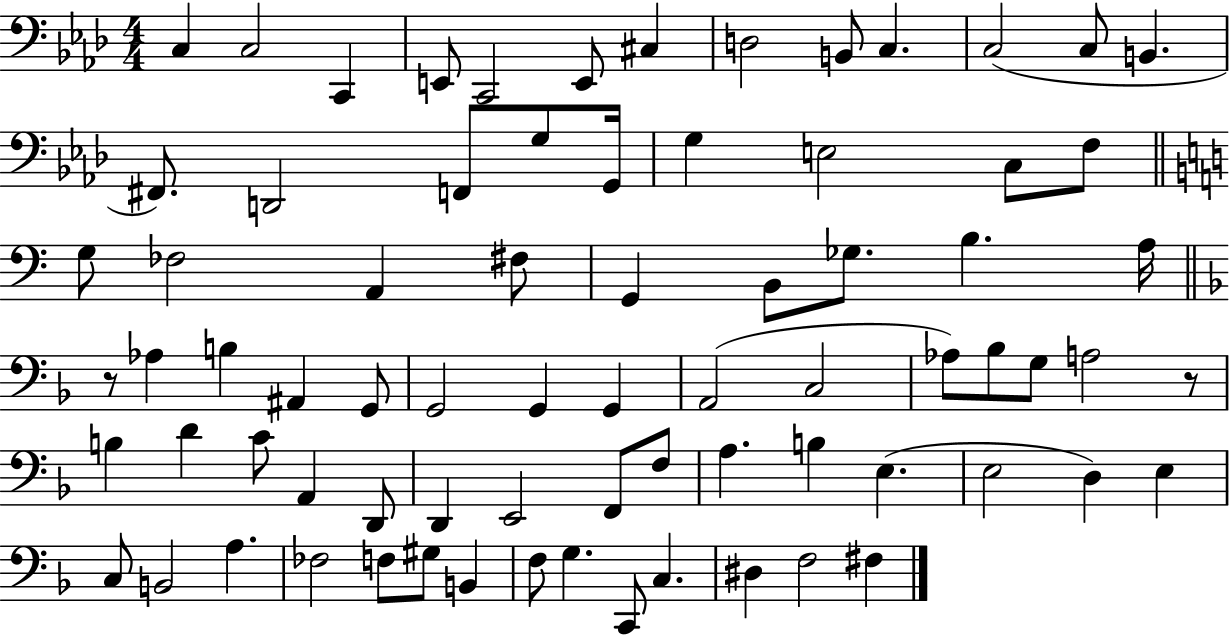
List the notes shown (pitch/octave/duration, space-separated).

C3/q C3/h C2/q E2/e C2/h E2/e C#3/q D3/h B2/e C3/q. C3/h C3/e B2/q. F#2/e. D2/h F2/e G3/e G2/s G3/q E3/h C3/e F3/e G3/e Fb3/h A2/q F#3/e G2/q B2/e Gb3/e. B3/q. A3/s R/e Ab3/q B3/q A#2/q G2/e G2/h G2/q G2/q A2/h C3/h Ab3/e Bb3/e G3/e A3/h R/e B3/q D4/q C4/e A2/q D2/e D2/q E2/h F2/e F3/e A3/q. B3/q E3/q. E3/h D3/q E3/q C3/e B2/h A3/q. Fb3/h F3/e G#3/e B2/q F3/e G3/q. C2/e C3/q. D#3/q F3/h F#3/q